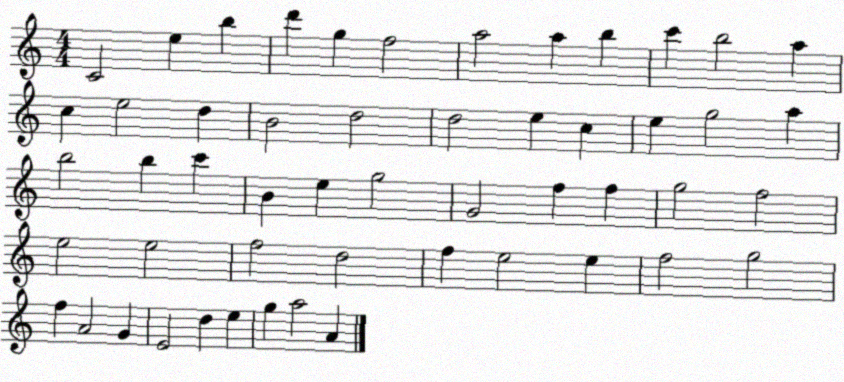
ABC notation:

X:1
T:
M:4/4
L:1/8
K:C
C4 e2 b2 | d'2 g2 f4 | a4 a2 b2 | c'2 b4 a2 |
c2 e4 d2 | B4 d4 | d4 e2 c2 | e2 g4 a2 |
b4 b2 c'2 | B2 e2 g4 | G4 f2 f2 | g4 f4 |
e4 e4 | f4 d4 | f2 e4 e2 | f4 g4 |
f2 A4 G2 | E4 d2 e2 | g2 a4 A2 |]